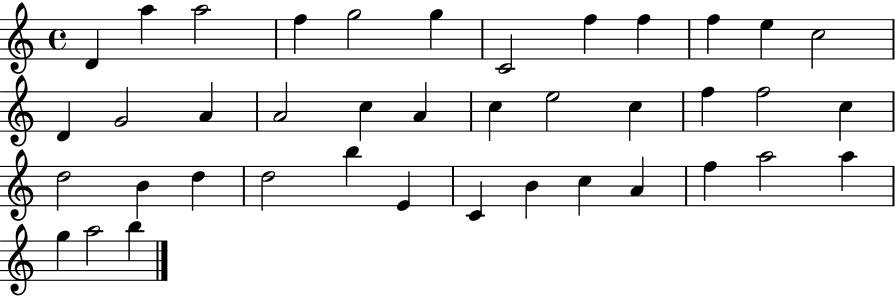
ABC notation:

X:1
T:
M:C
L:1/8
K:C
D2 a2 a4 | f2 g4 g2 | C4 f2 f2 | f2 e2 c4 |
D2 G4 A2 | A4 c2 A2 | c2 e4 c2 | f2 f4 c2 |
d4 B2 d2 | d4 b2 E2 | C2 B2 c2 A2 | f2 a4 a2 |
g2 a4 b2 |]